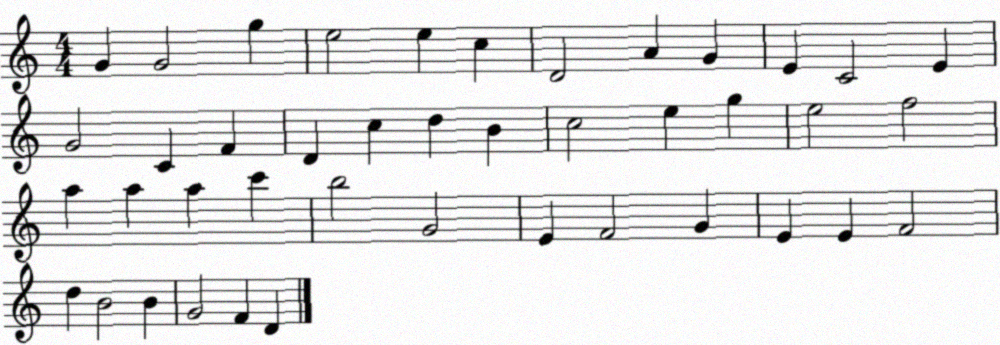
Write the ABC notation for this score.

X:1
T:
M:4/4
L:1/8
K:C
G2 G4 g2 | e4 e2 c2 | D4 A2 G2 | E2 C4 E2 |
G4 C2 F2 | D2 c2 d2 B2 | c4 e2 g2 | e4 f4 |
a2 a2 a2 c'2 | b4 G4 | E2 F4 G2 | E2 E2 F4 |
d2 B4 B2 | G4 F2 D2 |]